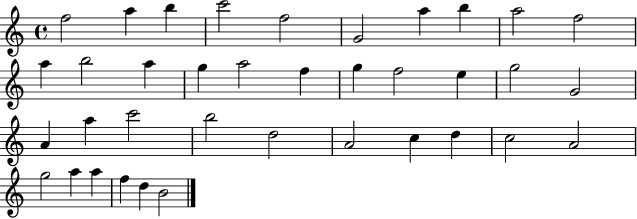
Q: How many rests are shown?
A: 0